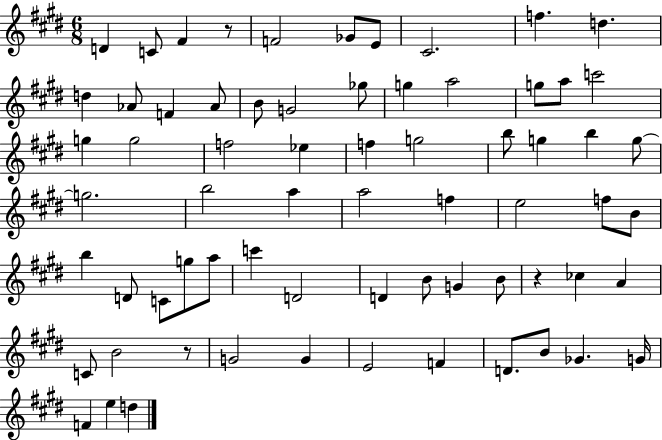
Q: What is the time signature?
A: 6/8